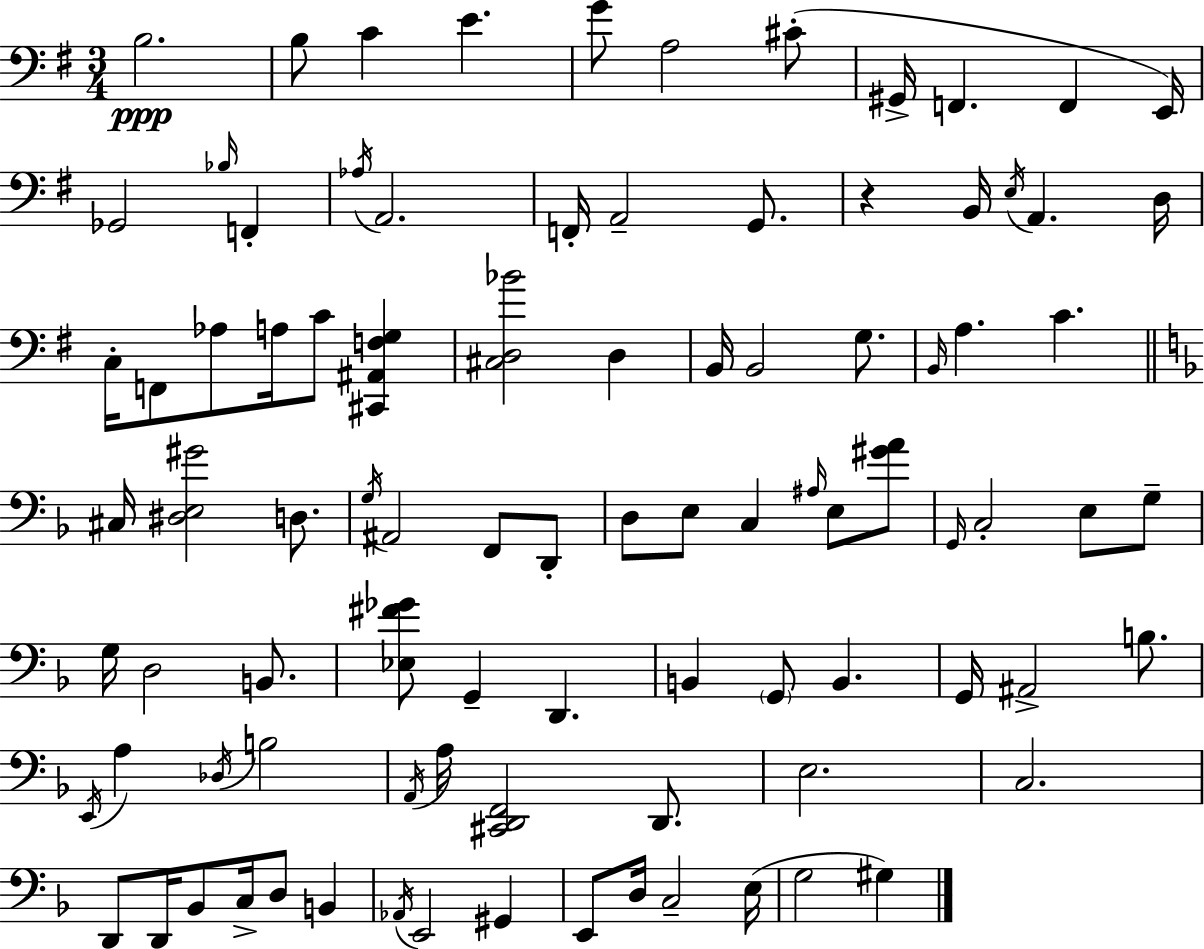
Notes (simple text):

B3/h. B3/e C4/q E4/q. G4/e A3/h C#4/e G#2/s F2/q. F2/q E2/s Gb2/h {Bb3/s} F2/q {Ab3/s} A2/h. F2/s A2/h G2/e. R/q B2/s {E3/s} A2/q. D3/s C3/s F2/e Ab3/e A3/s C4/e [C#2,A#2,F3,G3]/q [C#3,D3,Bb4]/h D3/q B2/s B2/h G3/e. {B2/s} A3/q. C4/q. C#3/s [D#3,E3,G#4]/h D3/e. {G3/s} A#2/h F2/e D2/e D3/e E3/e C3/q {A#3/s} E3/e [G#4,A4]/e {G2/s} C3/h E3/e G3/e G3/s D3/h B2/e. [Eb3,F#4,Gb4]/e G2/q D2/q. B2/q G2/e B2/q. G2/s A#2/h B3/e. {E2/s} A3/q {Db3/s} B3/h {A2/s} A3/s [C#2,D2,F2]/h D2/e. E3/h. C3/h. D2/e D2/s Bb2/e C3/s D3/e B2/q {Ab2/s} E2/h G#2/q E2/e D3/s C3/h E3/s G3/h G#3/q